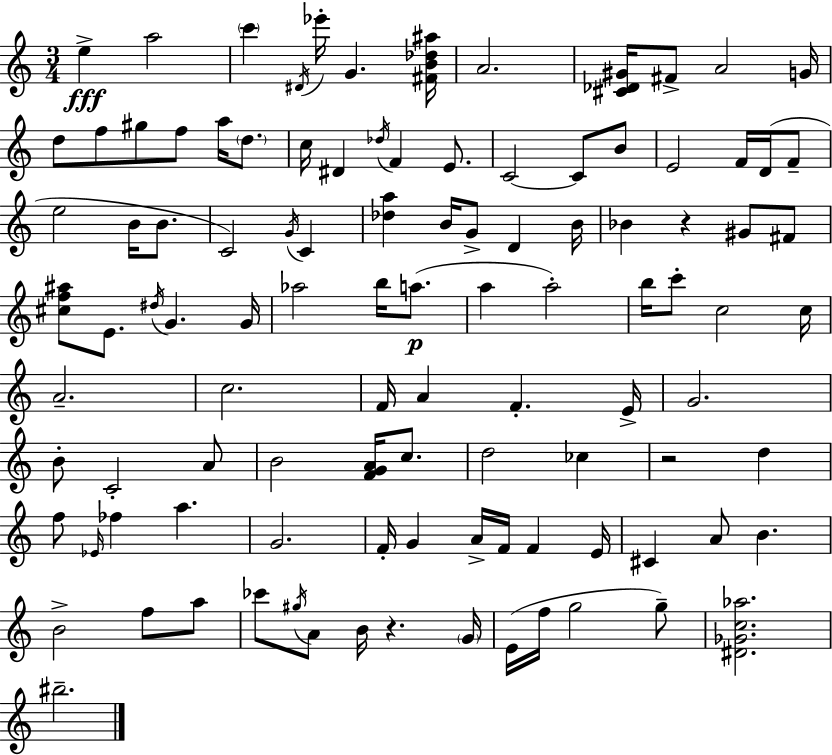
{
  \clef treble
  \numericTimeSignature
  \time 3/4
  \key c \major
  e''4->\fff a''2 | \parenthesize c'''4 \acciaccatura { dis'16 } ees'''16-. g'4. <fis' b' des'' ais''>16 | a'2. | <cis' des' gis'>16 fis'8-> a'2 g'16 | \break d''8 f''8 gis''8 f''8 a''16 \parenthesize d''8. | c''16 dis'4 \acciaccatura { des''16 } f'4 e'8. | c'2~ c'8 b'8 | e'2 f'16 d'16( f'8-- | \break e''2 b'16 b'8. | c'2) \acciaccatura { g'16 } c'4 | <des'' a''>4 b'16 g'8-> d'4 b'16 | bes'4 r4 gis'8 fis'8 | \break <cis'' f'' ais''>8 e'8. \acciaccatura { dis''16 } g'4. g'16 | aes''2 b''16 a''8.(\p | a''4 a''2-.) | b''16 c'''8-. c''2 c''16 | \break a'2.-- | c''2. | f'16 a'4 f'4.-. e'16-> | g'2. | \break b'8-. c'2-. a'8 | b'2 <f' g' a'>16 c''8. | d''2 ces''4 | r2 d''4 | \break f''8 \grace { ees'16 } fes''4 a''4. | g'2. | f'16-. g'4 a'16-> f'16 f'4 e'16 | cis'4 a'8 b'4. | \break b'2-> f''8 a''8 | ces'''8 \acciaccatura { gis''16 } a'8 b'16 r4. \parenthesize g'16 | e'16( f''16 g''2 g''8--) | <dis' ges' c'' aes''>2. | \break bis''2.-- | \bar "|."
}